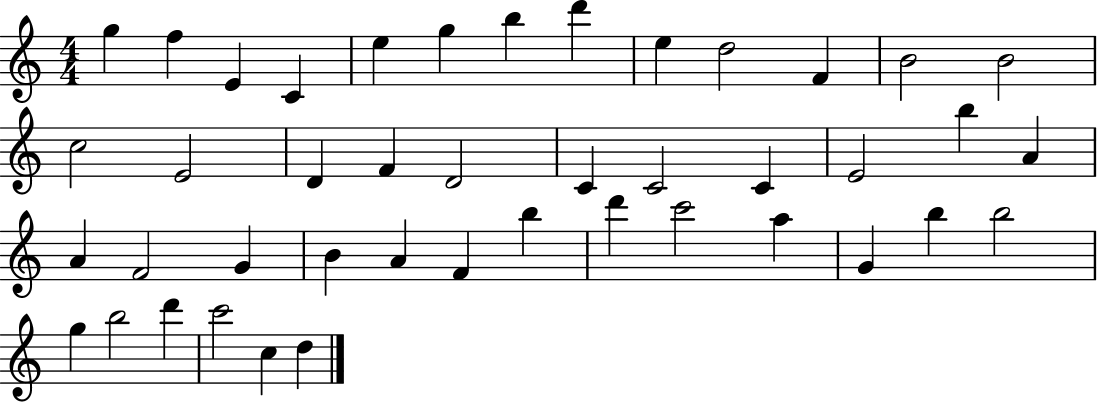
{
  \clef treble
  \numericTimeSignature
  \time 4/4
  \key c \major
  g''4 f''4 e'4 c'4 | e''4 g''4 b''4 d'''4 | e''4 d''2 f'4 | b'2 b'2 | \break c''2 e'2 | d'4 f'4 d'2 | c'4 c'2 c'4 | e'2 b''4 a'4 | \break a'4 f'2 g'4 | b'4 a'4 f'4 b''4 | d'''4 c'''2 a''4 | g'4 b''4 b''2 | \break g''4 b''2 d'''4 | c'''2 c''4 d''4 | \bar "|."
}